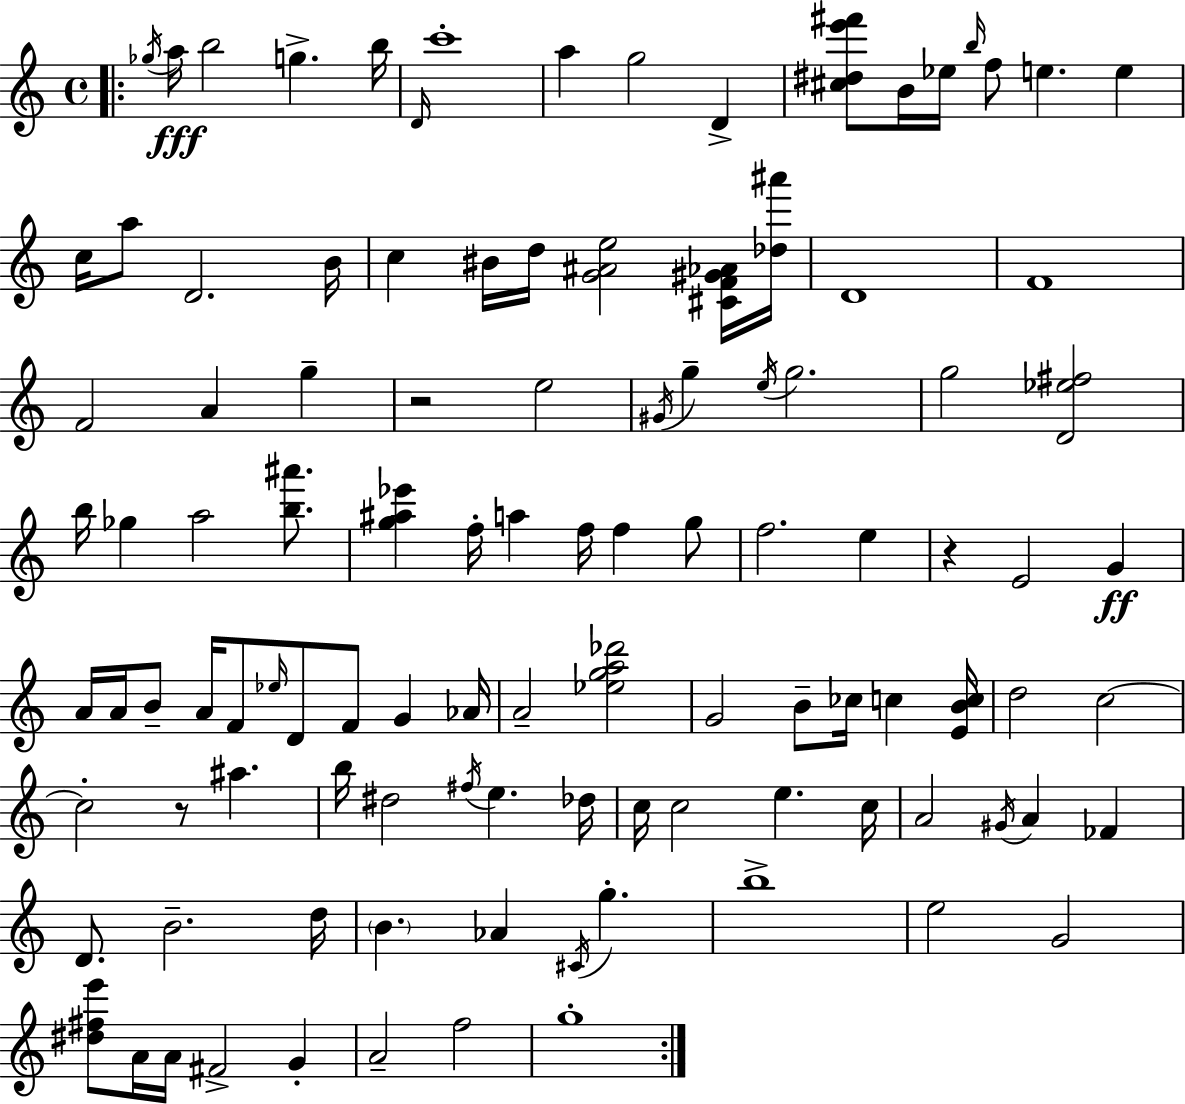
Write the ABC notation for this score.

X:1
T:
M:C
L:1/8
K:C
|: {/_g/2} !fff!a/2 b4 !accent!=g3 b/2 | {D/2} .c'8 | a2 g4 !accent!D2 | [^c^de'^f'] B/2 _e/2 {b/2} =f =e3 =e2 |
c/2 a D6 B/2 | c2 ^B/2 d/2 [G^Ae]4 [^CF^G_A]/2 [_d^a']/2 | D8 | F8 |
F4 A2 !tenuto!g2 | z4 e4 | {/^G/2} !tenuto!=g2 {/e/2} =g6 | g4 [D_e^f]4 |
b/2 _g2 a4 [b^a']3/2 | [g^a_e']2 .f/2 =a2 f/2 f2 g | f6 e2 | z2 E4 !ff!G2 |
A/2 A/2 !tenuto!B A/2 F {_e/2} D F G2 _A/2 | !tenuto!A4 [_ega_d']4 | G4 !tenuto!B _c/2 =c2 [EB=c]/2 | d4 c4- |
.c4 z ^a3 | b/2 ^d4 {/^f/2} e3 _d/2 | c/2 c4 e3 c/2 | A4 {/^G/2} A2 _F2 |
D3/2 !tenuto!B6 d/2 | B3 _A2 {/^C/2} .g3 | !accent!b8 | e4 G4 |
[^d^fe'] A/2 A/2 !accent!^F4 .G2 | !tenuto!A4 f4 | .g8 :|